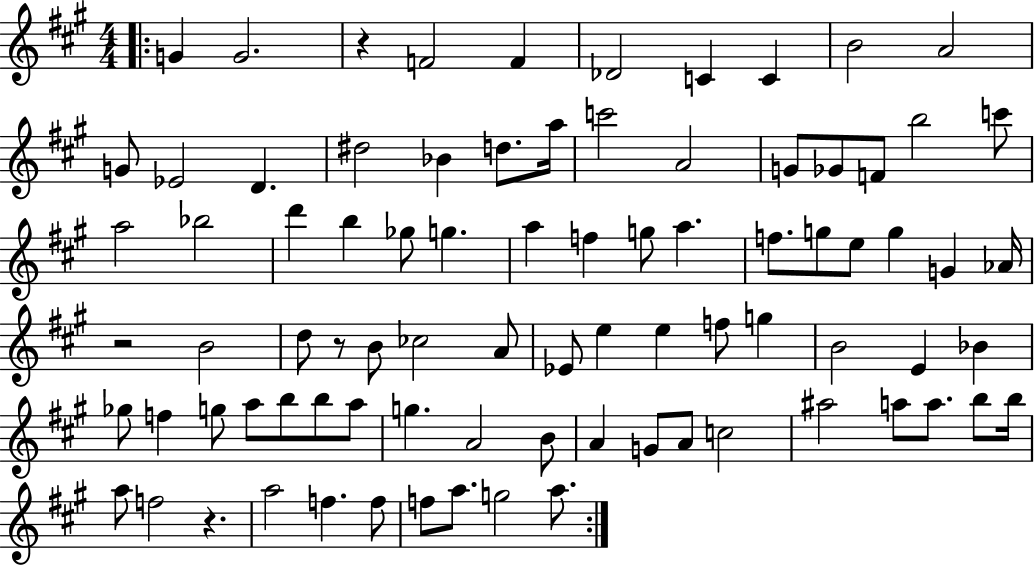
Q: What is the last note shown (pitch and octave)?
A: A5